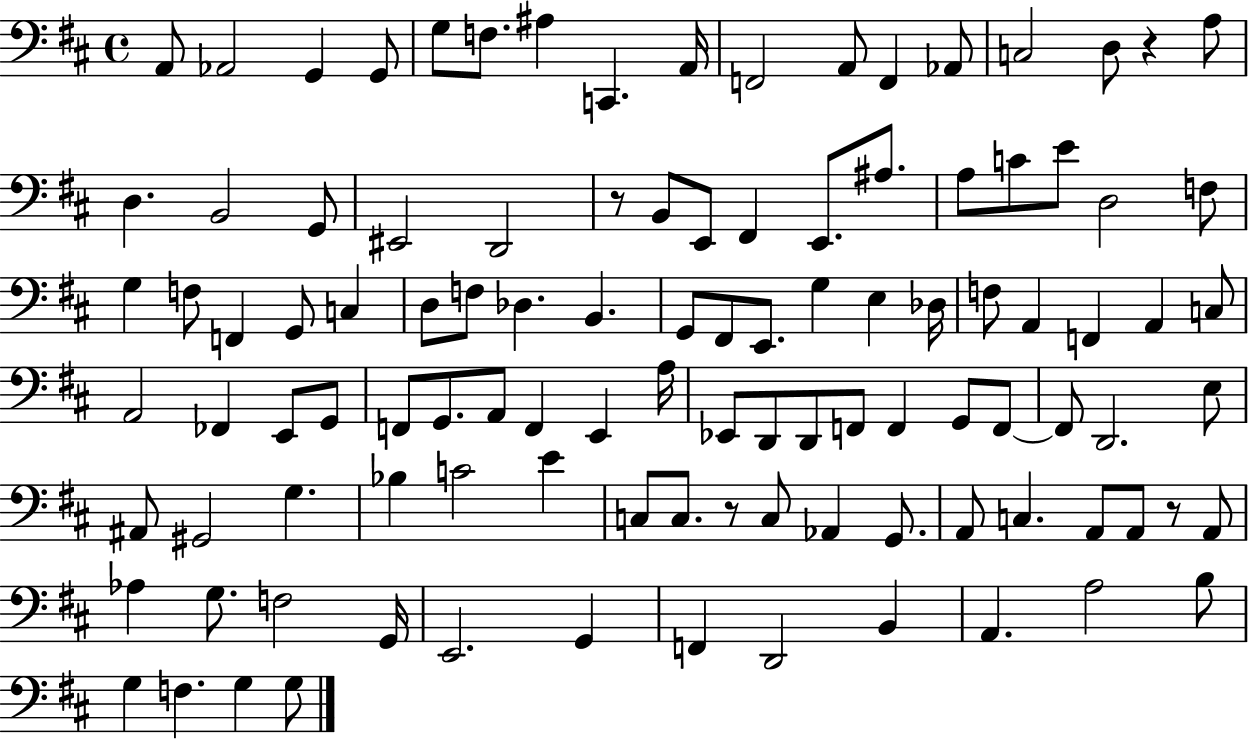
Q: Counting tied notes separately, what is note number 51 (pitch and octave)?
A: C3